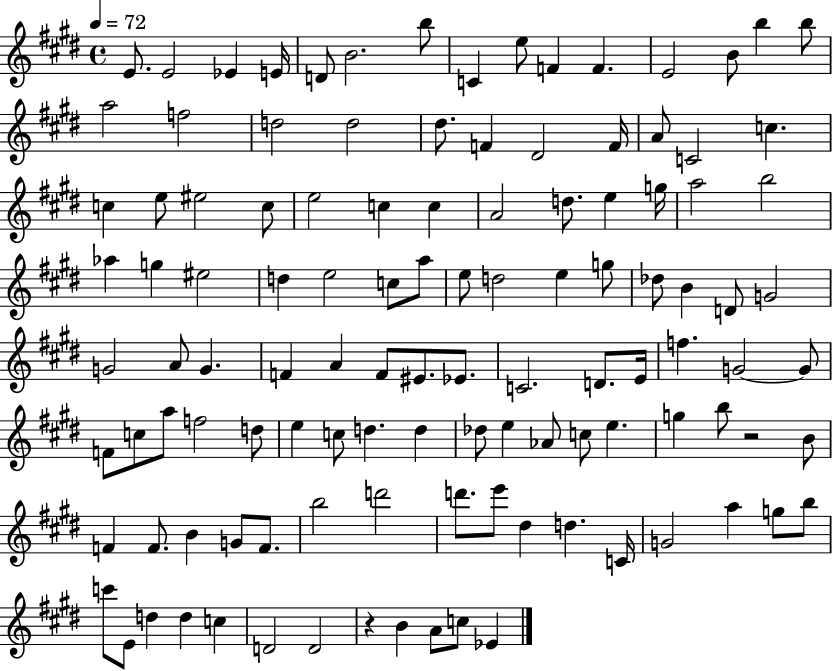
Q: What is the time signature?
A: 4/4